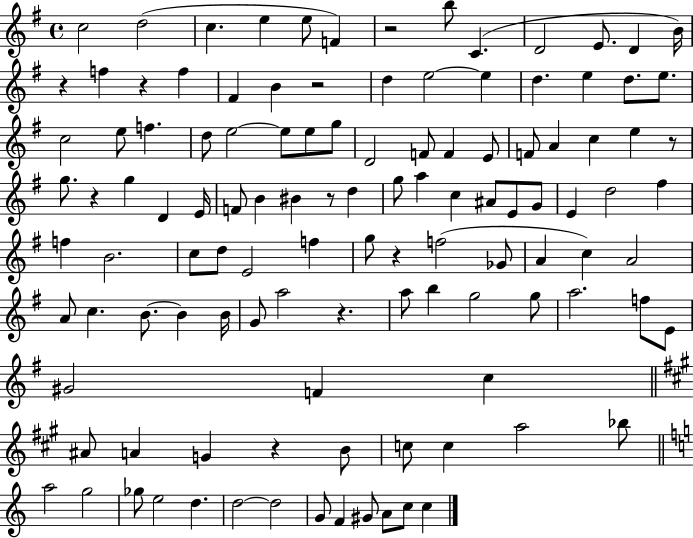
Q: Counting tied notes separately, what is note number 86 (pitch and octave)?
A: A#4